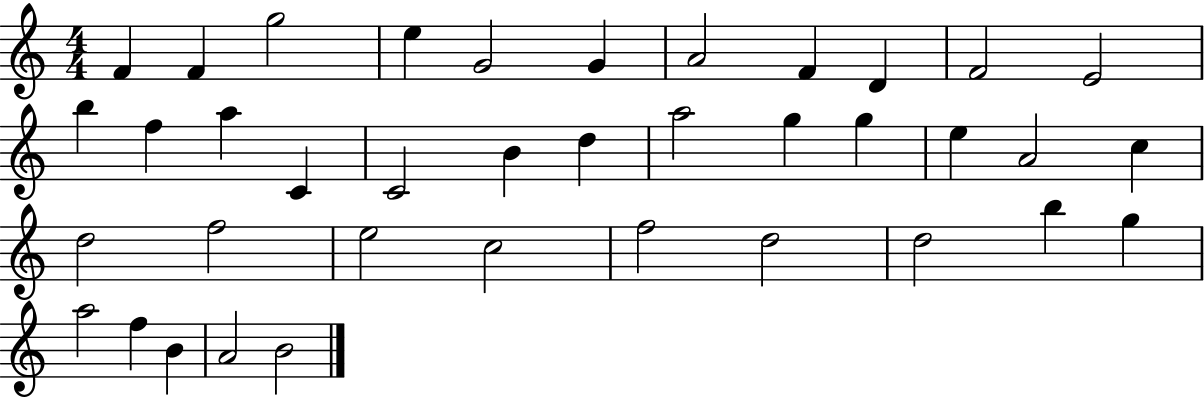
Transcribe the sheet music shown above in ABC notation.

X:1
T:
M:4/4
L:1/8
K:C
F2 F2 g4 | e2 G4 G2 | A4 F2 D2 | F4 E4 |
b2 f2 a2 C2 | C4 B2 d2 | a4 g2 g2 | e2 A4 c2 |
d4 f4 | e4 c4 | f4 d4 | d4 b2 g2 |
a4 f2 B2 | A4 B4 |]